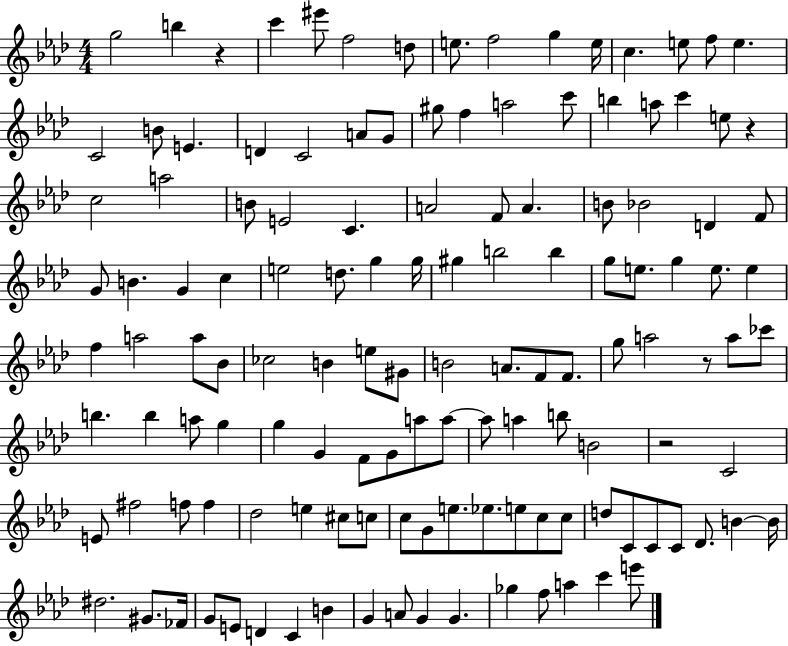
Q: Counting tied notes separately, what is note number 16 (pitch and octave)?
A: B4